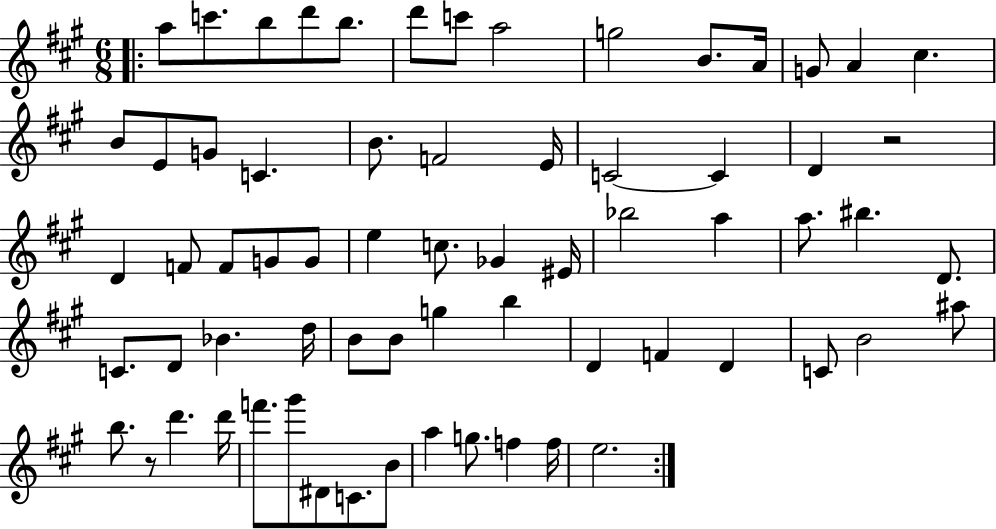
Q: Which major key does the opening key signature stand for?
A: A major